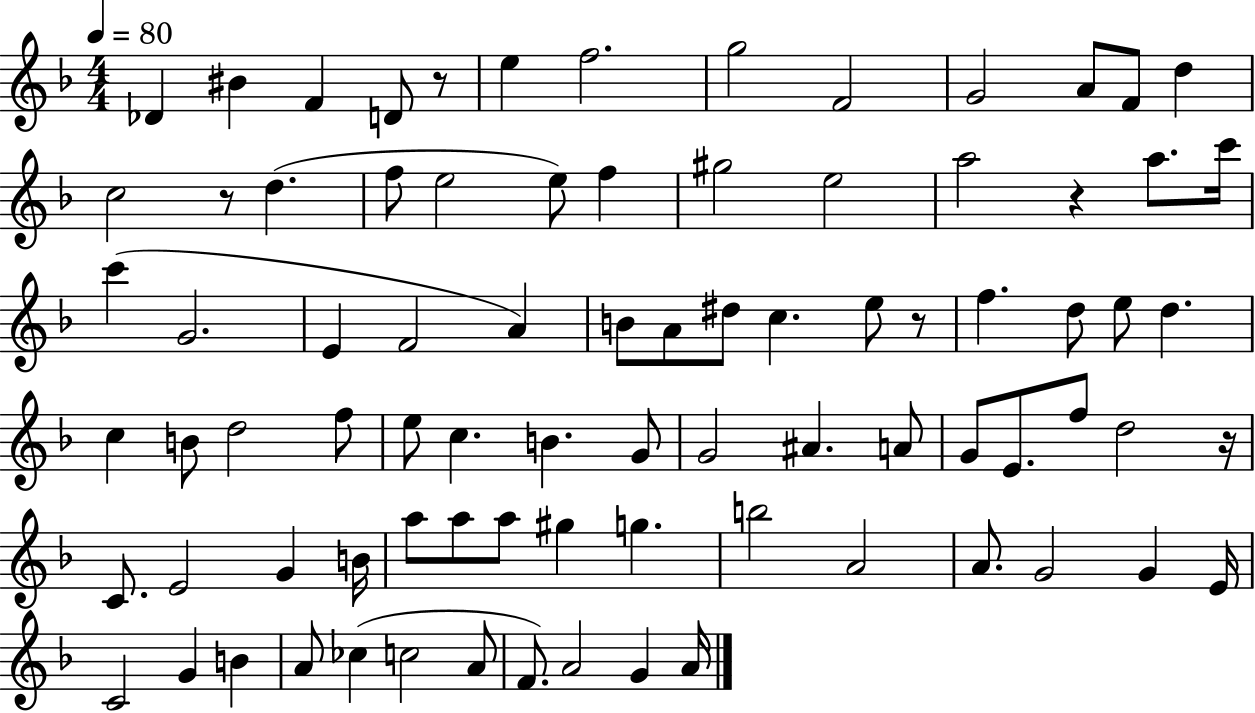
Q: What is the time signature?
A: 4/4